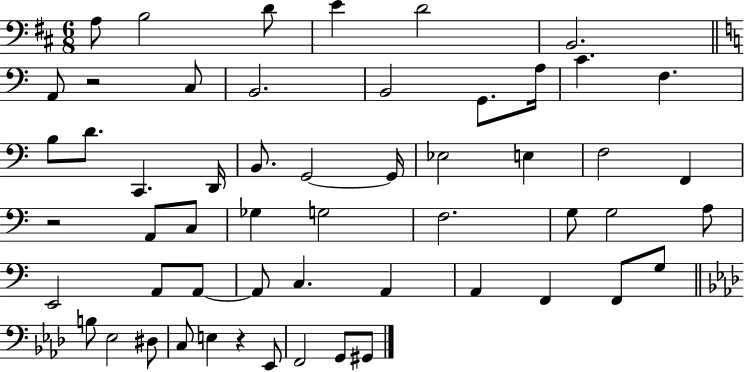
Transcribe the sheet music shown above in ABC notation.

X:1
T:
M:6/8
L:1/8
K:D clef=bass
A, B,4 D | E2 D4 | B,,6 ||
K:C clef=bass
A,, z4 C, | B,,6 | B,,4 G,,3/2 A,/2 | C3 F,3 |
B, D3/2 C,,3 D,,/2 | B,,3/2 G,,4- G,,/2 | _E,4 =E,2 | F,4 F,,2 |
z4 A,, C, | _G,2 =G,4 | F,6 | G, G,4 A, |
E,,4 A,, A,,- | A,, C,3 A,,2 | A,,2 F,,2 F,, G, ||
K:Fm clef=bass
=B, E,4 ^D, | C, =E,2 z2 _E,, | F,,4 G,, ^G,, |]